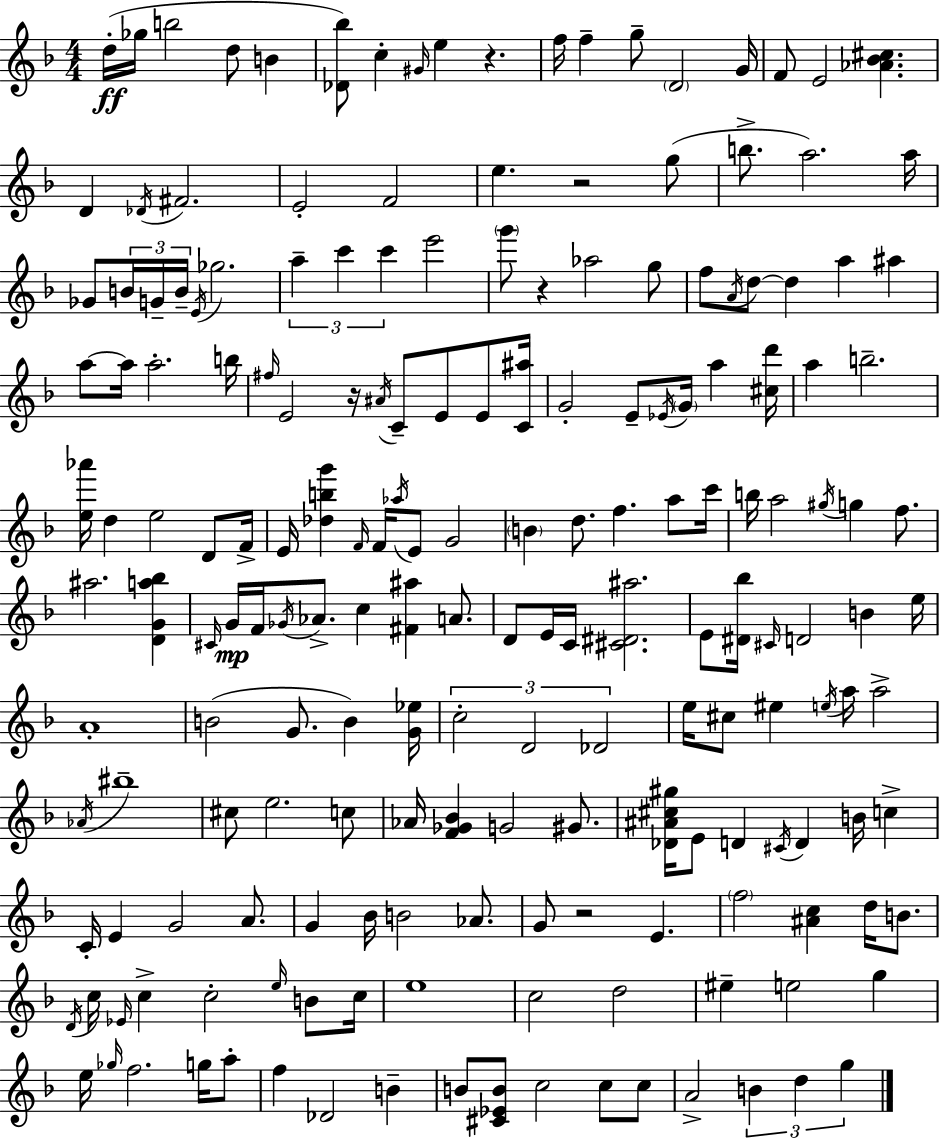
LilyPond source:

{
  \clef treble
  \numericTimeSignature
  \time 4/4
  \key d \minor
  d''16-.(\ff ges''16 b''2 d''8 b'4 | <des' bes''>8) c''4-. \grace { gis'16 } e''4 r4. | f''16 f''4-- g''8-- \parenthesize d'2 g'16 | f'8 e'2 <aes' bes' cis''>4. | \break d'4 \acciaccatura { des'16 } fis'2. | e'2-. f'2 | e''4. r2 g''8( | b''8.-> a''2.) a''16 | \break ges'8 \tuplet 3/2 { b'16 g'16-- b'16-- } \acciaccatura { e'16 } ges''2. | \tuplet 3/2 { a''4-- c'''4 c'''4 } e'''2 | \parenthesize g'''8 r4 aes''2 g''8 | f''8 \acciaccatura { a'16 } d''8~ d''4 a''4 ais''4 | \break a''8~ a''16 a''2.-. b''16 | \grace { fis''16 } e'2 r16 \acciaccatura { ais'16 } c'8-- e'8 e'8 <c' ais''>16 | g'2-. e'8-- \acciaccatura { ees'16 } \parenthesize g'16 a''4 <cis'' d'''>16 | a''4 b''2.-- | \break <e'' aes'''>16 d''4 e''2 d'8 f'16-> | e'16 <des'' b'' g'''>4 \grace { f'16 } f'16 \acciaccatura { aes''16 } e'8 g'2 | \parenthesize b'4 d''8. f''4. a''8 c'''16 | b''16 a''2 \acciaccatura { gis''16 } g''4 f''8. | \break ais''2. <d' g' a'' bes''>4 | \grace { cis'16 }\mp g'16 f'16 \acciaccatura { ges'16 } aes'8.-> c''4 <fis' ais''>4 a'8. | d'8 e'16 c'16 <cis' dis' ais''>2. | e'8 <dis' bes''>16 \grace { cis'16 } d'2 b'4 e''16 | \break a'1-. | b'2( g'8. b'4) <g' ees''>16 | \tuplet 3/2 { c''2-. d'2 des'2 } | e''16 cis''8 eis''4 \acciaccatura { e''16 } a''16 a''2-> | \break \acciaccatura { aes'16 } bis''1-- | cis''8 e''2. c''8 | aes'16 <f' ges' bes'>4 g'2 gis'8. | <des' ais' cis'' gis''>16 e'8 d'4 \acciaccatura { cis'16 } d'4 b'16 c''4-> | \break c'16-. e'4 g'2 a'8. | g'4 bes'16 b'2 aes'8. | g'8 r2 e'4. | \parenthesize f''2 <ais' c''>4 d''16 b'8. | \break \acciaccatura { d'16 } c''16 \grace { ees'16 } c''4-> c''2-. \grace { e''16 } b'8 c''16 | e''1 | c''2 d''2 | eis''4-- e''2 g''4 | \break e''16 \grace { ges''16 } f''2. g''16 a''8-. | f''4 des'2 b'4-- | b'8 <cis' ees' b'>8 c''2 c''8 c''8 | a'2-> \tuplet 3/2 { b'4 d''4 g''4 } | \break \bar "|."
}